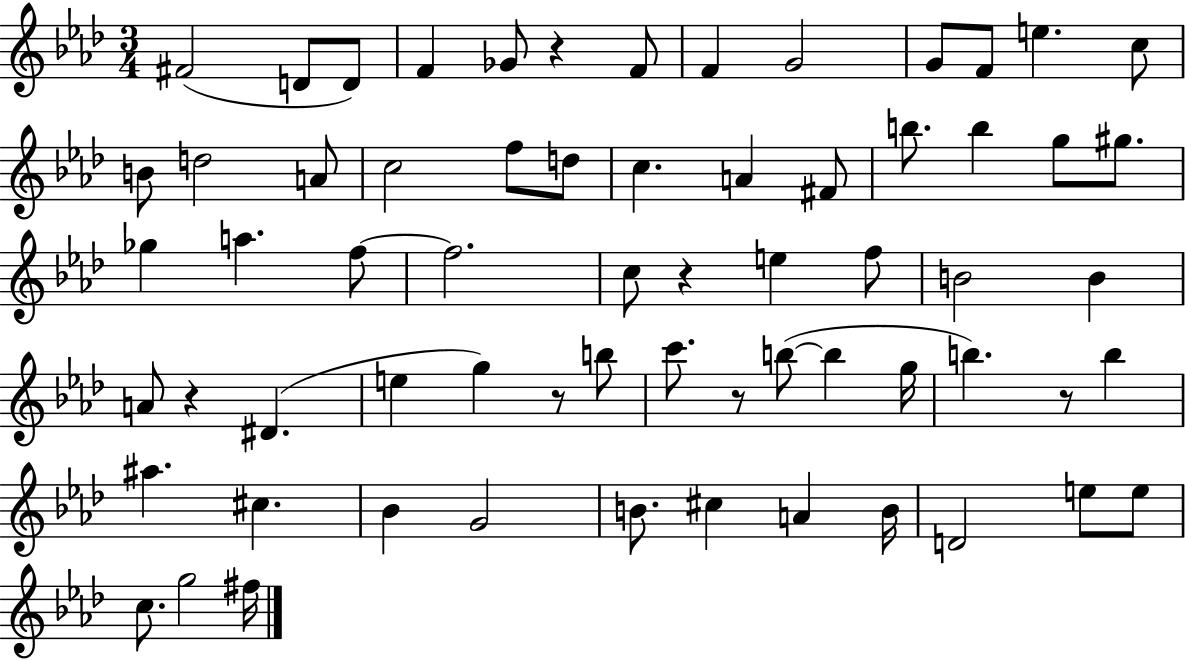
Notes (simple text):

F#4/h D4/e D4/e F4/q Gb4/e R/q F4/e F4/q G4/h G4/e F4/e E5/q. C5/e B4/e D5/h A4/e C5/h F5/e D5/e C5/q. A4/q F#4/e B5/e. B5/q G5/e G#5/e. Gb5/q A5/q. F5/e F5/h. C5/e R/q E5/q F5/e B4/h B4/q A4/e R/q D#4/q. E5/q G5/q R/e B5/e C6/e. R/e B5/e B5/q G5/s B5/q. R/e B5/q A#5/q. C#5/q. Bb4/q G4/h B4/e. C#5/q A4/q B4/s D4/h E5/e E5/e C5/e. G5/h F#5/s